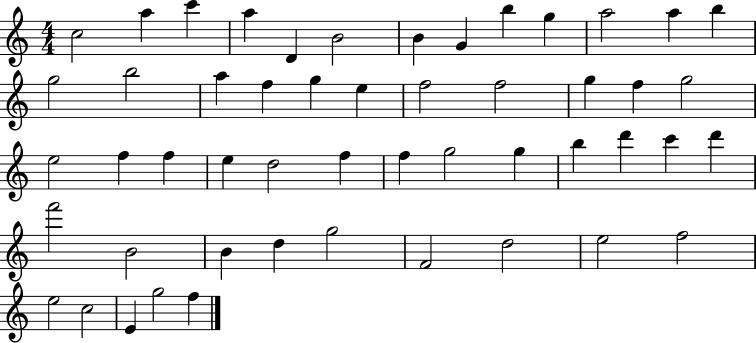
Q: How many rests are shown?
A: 0